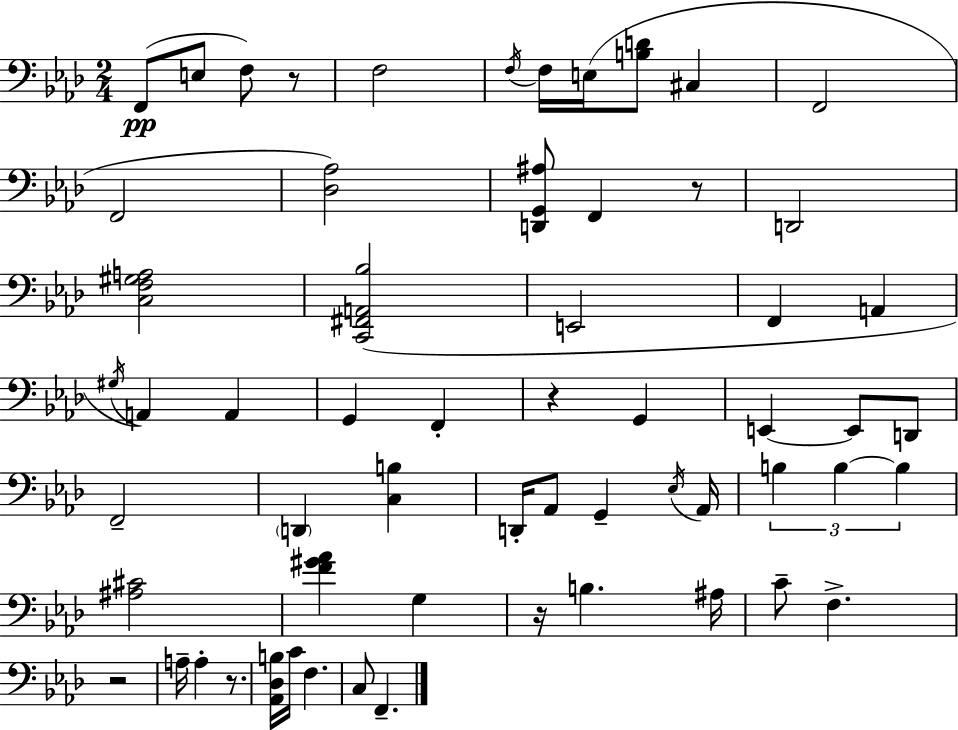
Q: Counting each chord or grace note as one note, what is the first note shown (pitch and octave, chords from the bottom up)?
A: F2